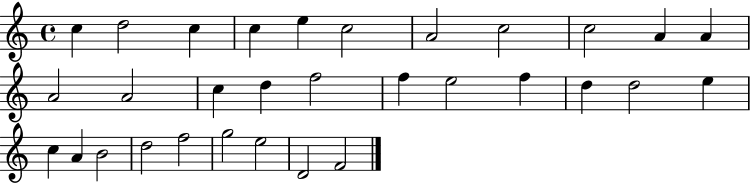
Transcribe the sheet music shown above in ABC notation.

X:1
T:
M:C
L:1/8
K:C
c2 d4 c2 | c2 e2 c4 | A4 c4 | c4 A2 A2 |
A4 A4 | c2 d2 f4 | f2 e4 f2 | d2 d4 e2 |
c2 A2 B4 | d4 f4 | g4 e4 | D4 F4 |]